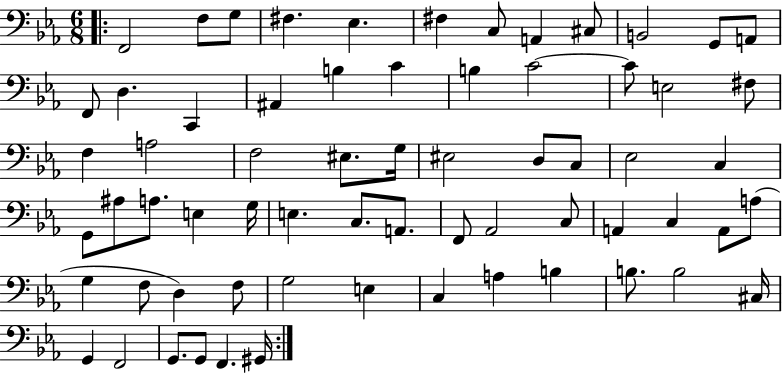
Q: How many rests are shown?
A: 0